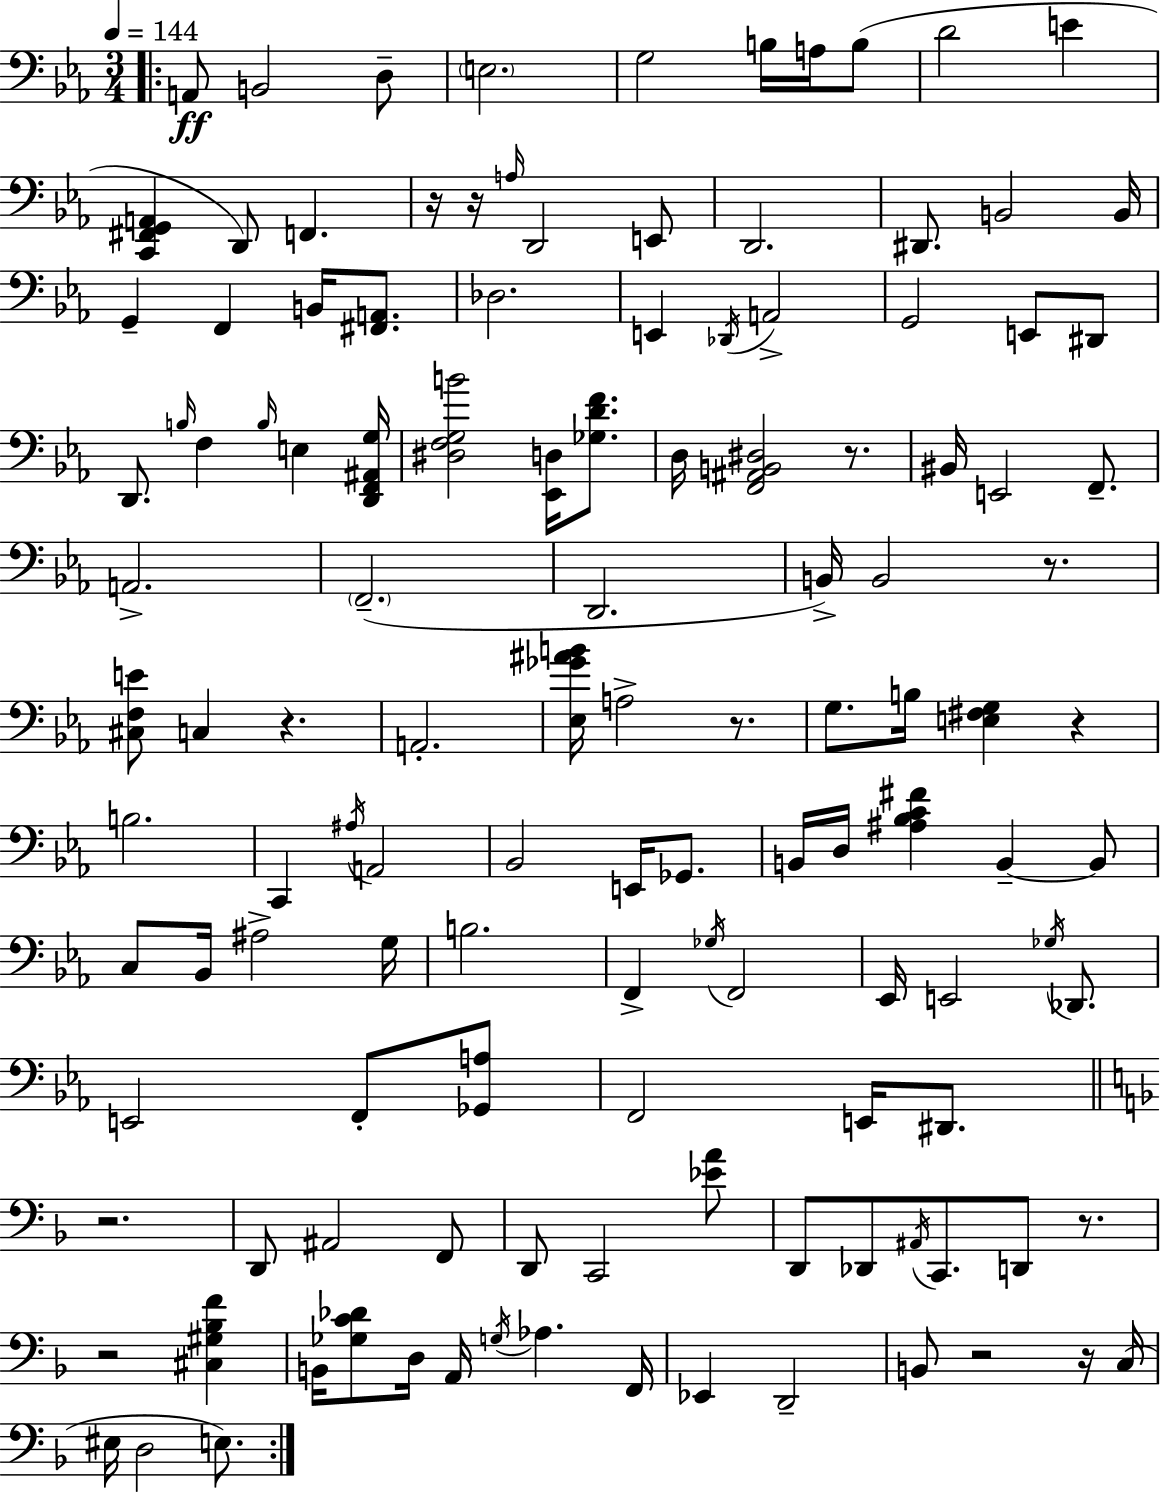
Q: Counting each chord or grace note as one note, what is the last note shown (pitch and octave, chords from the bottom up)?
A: E3